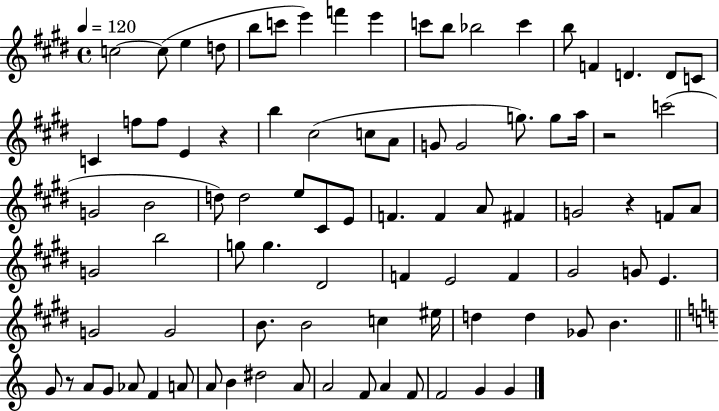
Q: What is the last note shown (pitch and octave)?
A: G4